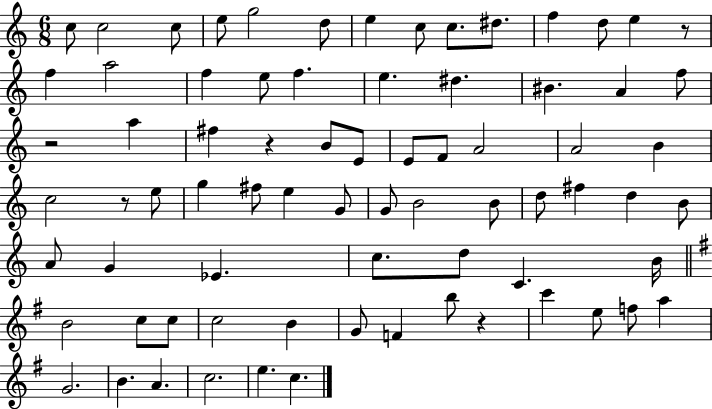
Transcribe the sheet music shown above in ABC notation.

X:1
T:
M:6/8
L:1/8
K:C
c c4 c | e g4 d | e2 c c3/2 ^d3/2 | f2 d e2 z |
f2 a4 | f2 e f3 | e3 ^d3 | ^B3 A2 f |
z4 a2 | ^f2 z2 B E | E F A4 | A4 B2 |
c4 z e | g2 ^f e2 G | G B4 B | d ^f2 d2 B |
A G2 _E3 | c3/2 d C3 B/2 ||
K:G
B4 c c | c4 B2 | G =F2 b z2 | c'2 e =f a2 |
G6 | B3 A3 | c6 | e3 c3 |]